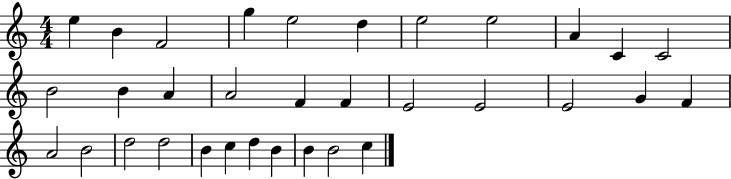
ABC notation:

X:1
T:
M:4/4
L:1/8
K:C
e2 B2 F4 | g2 e4 d2 | e4 e4 | A2 C2 C4 |
B4 B2 A2 | A4 F2 F2 | E4 E4 | E4 G2 F2 |
A4 B4 | d4 d4 | B2 c2 d2 B2 | B2 B4 c2 |]